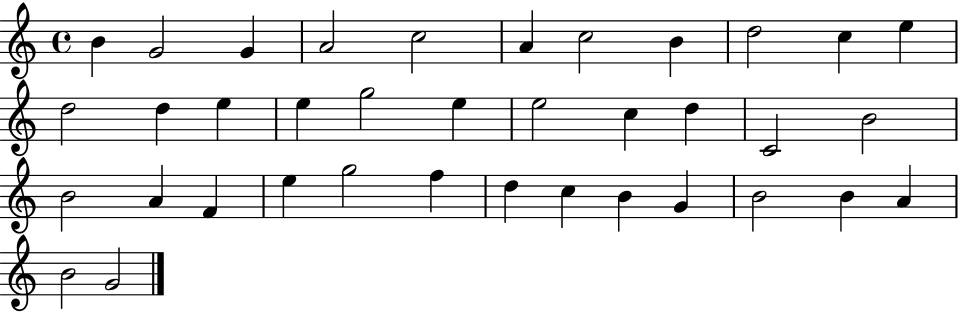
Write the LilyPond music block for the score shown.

{
  \clef treble
  \time 4/4
  \defaultTimeSignature
  \key c \major
  b'4 g'2 g'4 | a'2 c''2 | a'4 c''2 b'4 | d''2 c''4 e''4 | \break d''2 d''4 e''4 | e''4 g''2 e''4 | e''2 c''4 d''4 | c'2 b'2 | \break b'2 a'4 f'4 | e''4 g''2 f''4 | d''4 c''4 b'4 g'4 | b'2 b'4 a'4 | \break b'2 g'2 | \bar "|."
}